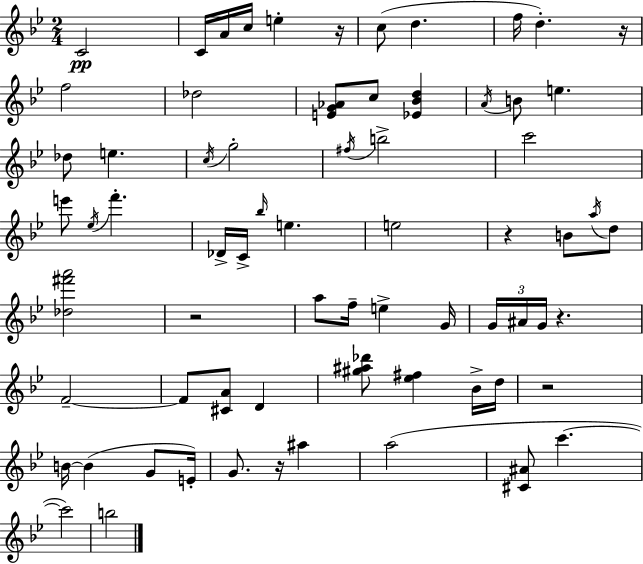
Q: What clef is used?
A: treble